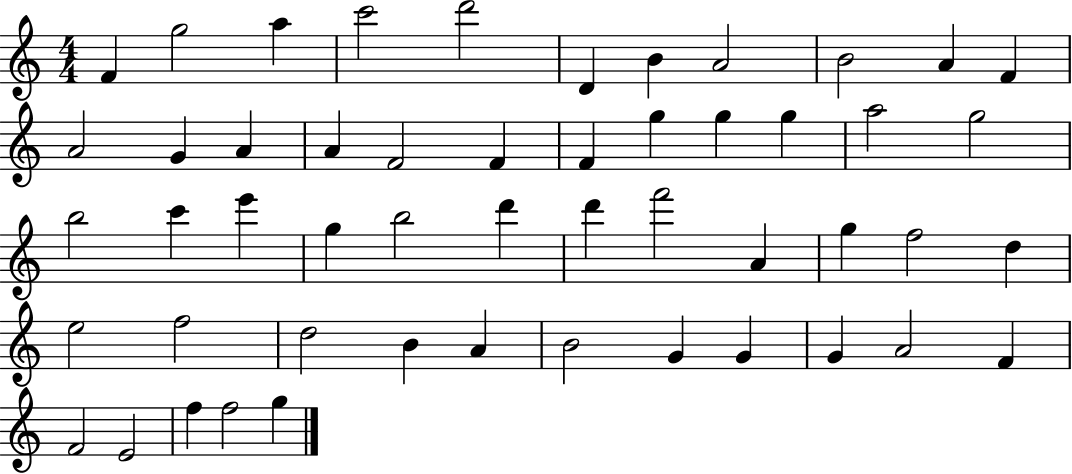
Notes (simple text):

F4/q G5/h A5/q C6/h D6/h D4/q B4/q A4/h B4/h A4/q F4/q A4/h G4/q A4/q A4/q F4/h F4/q F4/q G5/q G5/q G5/q A5/h G5/h B5/h C6/q E6/q G5/q B5/h D6/q D6/q F6/h A4/q G5/q F5/h D5/q E5/h F5/h D5/h B4/q A4/q B4/h G4/q G4/q G4/q A4/h F4/q F4/h E4/h F5/q F5/h G5/q